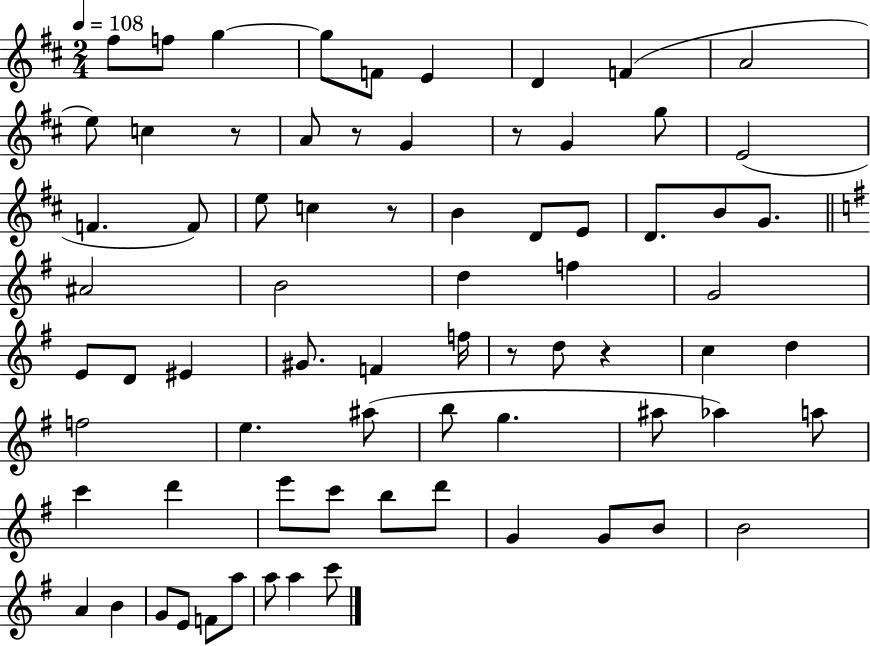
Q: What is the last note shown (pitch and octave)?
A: C6